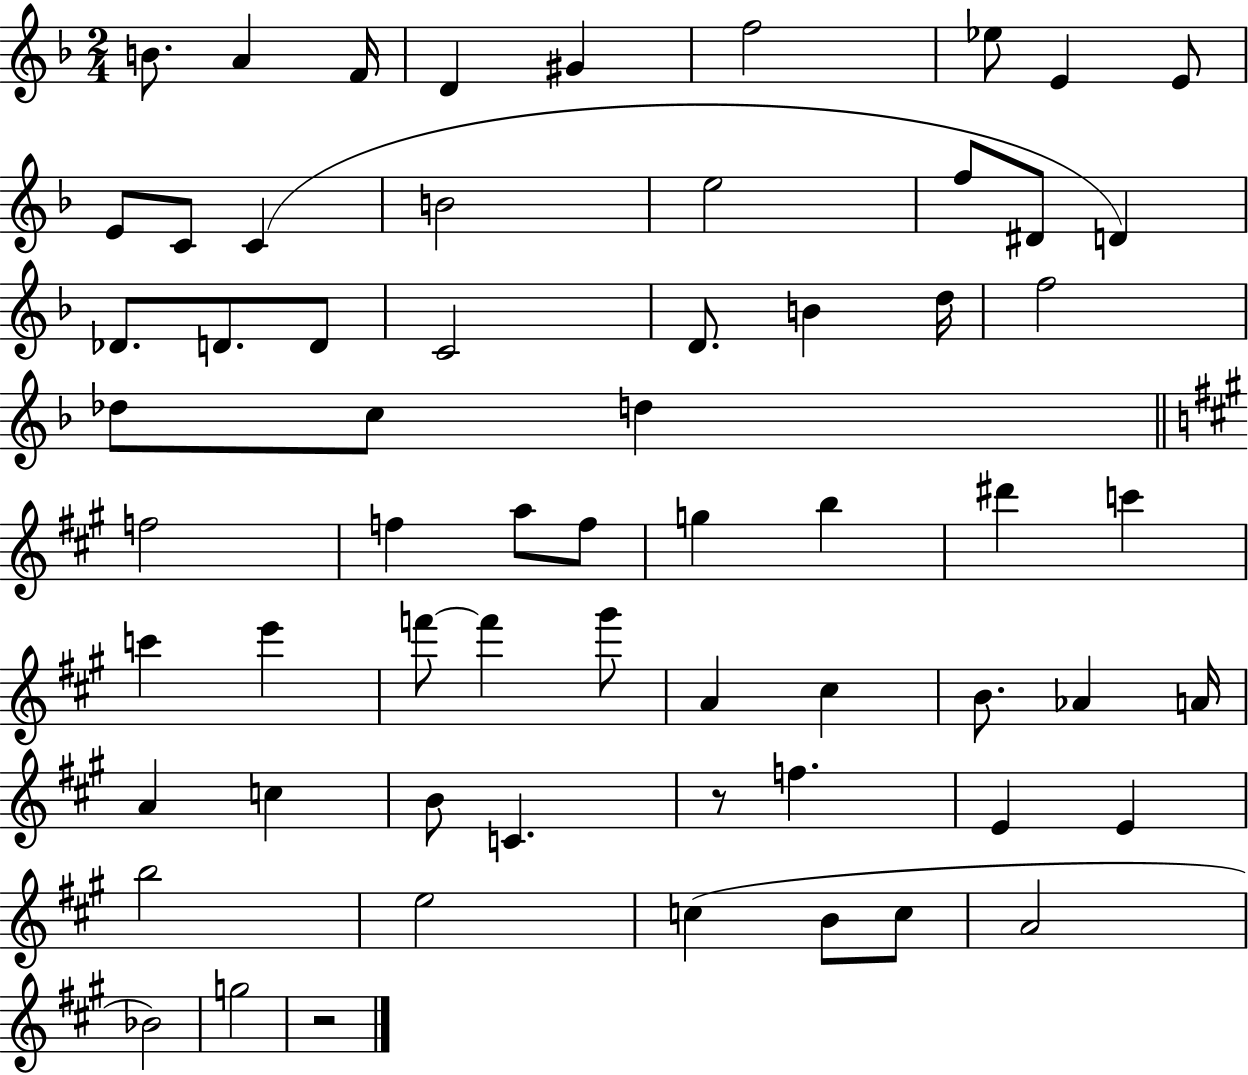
{
  \clef treble
  \numericTimeSignature
  \time 2/4
  \key f \major
  b'8. a'4 f'16 | d'4 gis'4 | f''2 | ees''8 e'4 e'8 | \break e'8 c'8 c'4( | b'2 | e''2 | f''8 dis'8 d'4) | \break des'8. d'8. d'8 | c'2 | d'8. b'4 d''16 | f''2 | \break des''8 c''8 d''4 | \bar "||" \break \key a \major f''2 | f''4 a''8 f''8 | g''4 b''4 | dis'''4 c'''4 | \break c'''4 e'''4 | f'''8~ f'''4 gis'''8 | a'4 cis''4 | b'8. aes'4 a'16 | \break a'4 c''4 | b'8 c'4. | r8 f''4. | e'4 e'4 | \break b''2 | e''2 | c''4( b'8 c''8 | a'2 | \break bes'2) | g''2 | r2 | \bar "|."
}